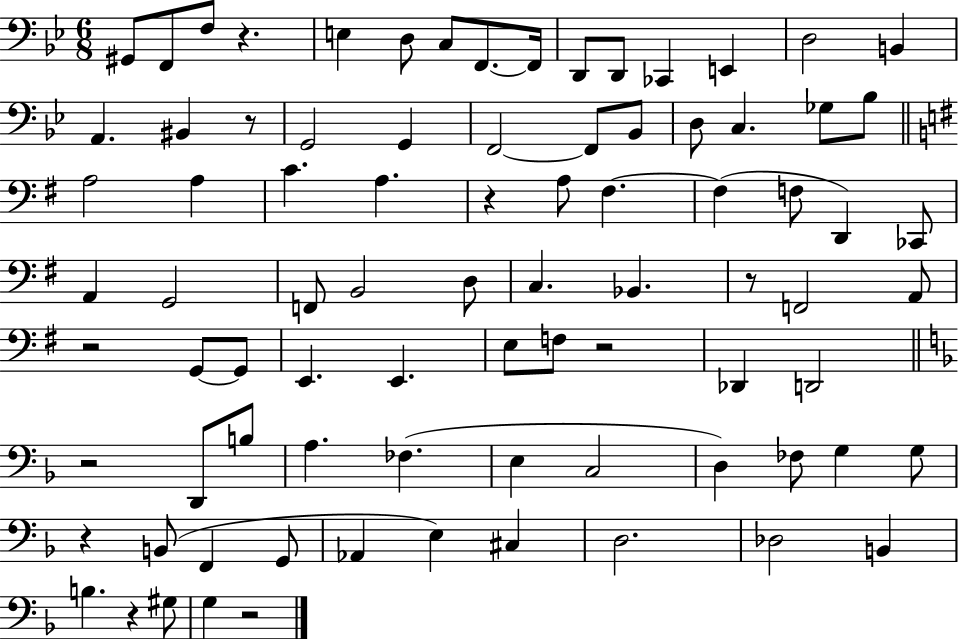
{
  \clef bass
  \numericTimeSignature
  \time 6/8
  \key bes \major
  gis,8 f,8 f8 r4. | e4 d8 c8 f,8.~ f,16 | d,8 d,8 ces,4 e,4 | d2 b,4 | \break a,4. bis,4 r8 | g,2 g,4 | f,2~ f,8 bes,8 | d8 c4. ges8 bes8 | \break \bar "||" \break \key g \major a2 a4 | c'4. a4. | r4 a8 fis4.~ | fis4( f8 d,4) ces,8 | \break a,4 g,2 | f,8 b,2 d8 | c4. bes,4. | r8 f,2 a,8 | \break r2 g,8~ g,8 | e,4. e,4. | e8 f8 r2 | des,4 d,2 | \break \bar "||" \break \key d \minor r2 d,8 b8 | a4. fes4.( | e4 c2 | d4) fes8 g4 g8 | \break r4 b,8( f,4 g,8 | aes,4 e4) cis4 | d2. | des2 b,4 | \break b4. r4 gis8 | g4 r2 | \bar "|."
}